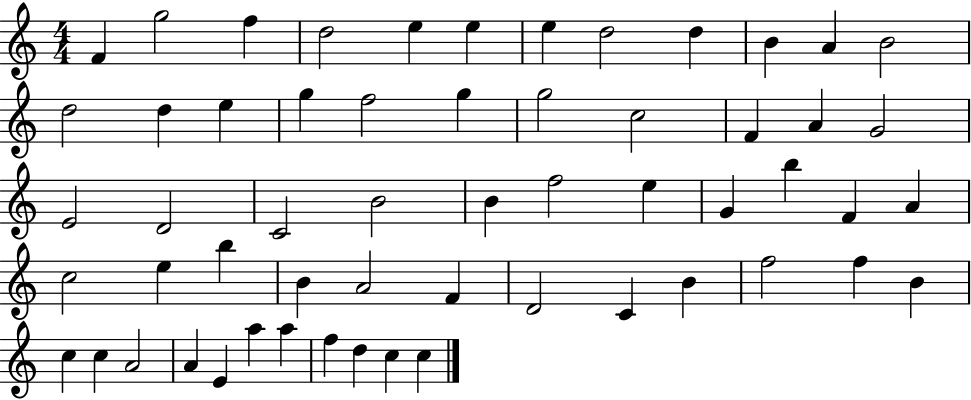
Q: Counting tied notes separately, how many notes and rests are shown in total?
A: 57